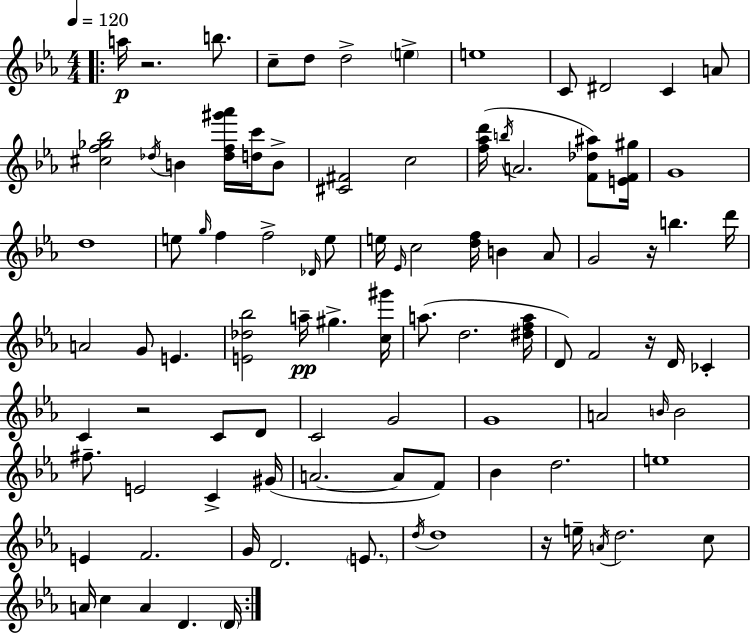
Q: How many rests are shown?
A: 5